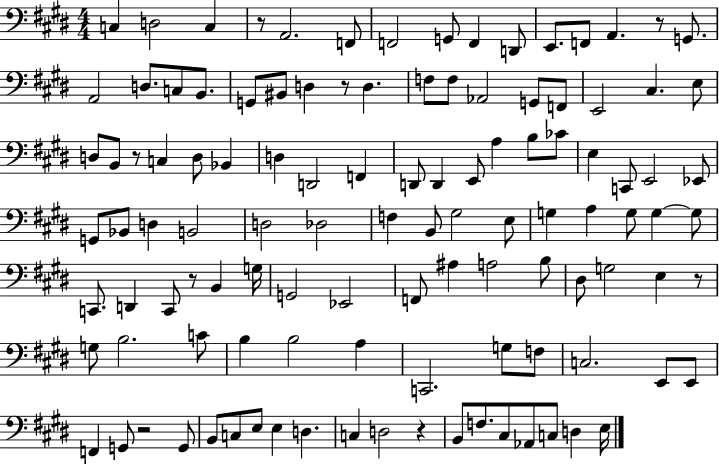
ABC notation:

X:1
T:
M:4/4
L:1/8
K:E clef=bass
=C,2 =D,4 =C,2 | z A,,6 =F,, | =F,,4 =G,, =F,,2 =D,, | E,,3/2 =F,, A,,3 z =G,,3/2 |
A,,4 =D,3/2 =C, B,,3/2 | =G,, ^B,, =D,2 z =D,3 | =F, =F, _A,,4 =G,, =F,, | E,,4 C,3 E, |
=D, B,, z =C,2 =D, _B,,2 | =D,2 =D,,4 =F,,2 | =D,, =D,,2 E,, A,2 B, _C | E,2 =C,, E,,4 _E,, |
=G,, _B,, =D,2 =B,,4 | =D,4 _D,4 | =F,2 B,, G,4 E, | =G,2 A,2 =G, =G,2- =G, |
=C,,3/2 =D,,2 =C,, z B,,2 =G,/2 | =G,,4 _E,,4 | =F,, ^A,2 =A,4 B, | D, =G,4 E,2 z |
=G, B,6 =C | B,2 B,4 A,2 | =C,,6 =G, =F, | =C,6 E,, E,, |
=F,,2 =G,, z4 =G,, | B,, =C, E, E,2 =D,3 | =C,2 =D,4 z2 | B,, =F,3/2 C, _A,, =C, =D,2 E,/2 |]